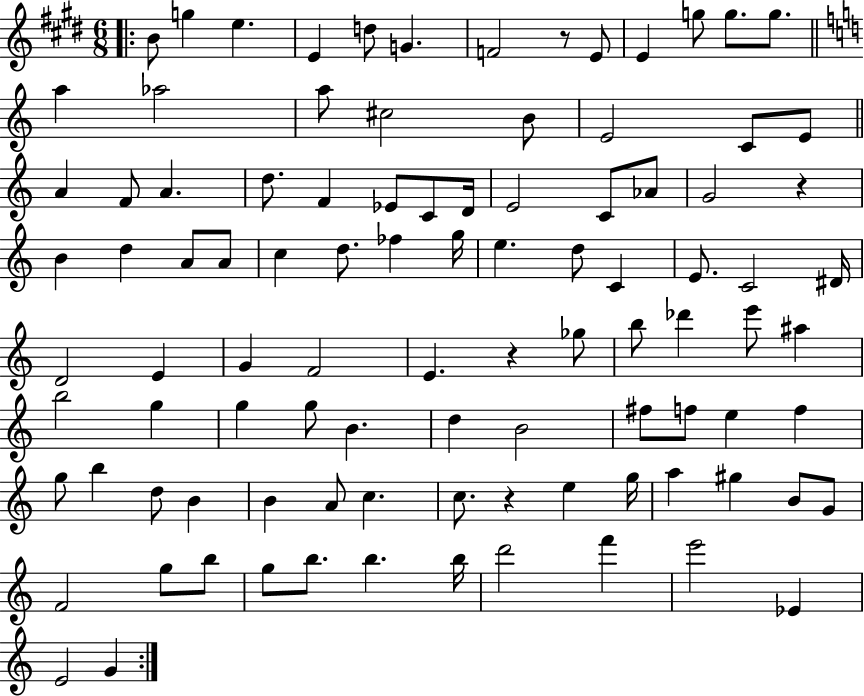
B4/e G5/q E5/q. E4/q D5/e G4/q. F4/h R/e E4/e E4/q G5/e G5/e. G5/e. A5/q Ab5/h A5/e C#5/h B4/e E4/h C4/e E4/e A4/q F4/e A4/q. D5/e. F4/q Eb4/e C4/e D4/s E4/h C4/e Ab4/e G4/h R/q B4/q D5/q A4/e A4/e C5/q D5/e. Fb5/q G5/s E5/q. D5/e C4/q E4/e. C4/h D#4/s D4/h E4/q G4/q F4/h E4/q. R/q Gb5/e B5/e Db6/q E6/e A#5/q B5/h G5/q G5/q G5/e B4/q. D5/q B4/h F#5/e F5/e E5/q F5/q G5/e B5/q D5/e B4/q B4/q A4/e C5/q. C5/e. R/q E5/q G5/s A5/q G#5/q B4/e G4/e F4/h G5/e B5/e G5/e B5/e. B5/q. B5/s D6/h F6/q E6/h Eb4/q E4/h G4/q